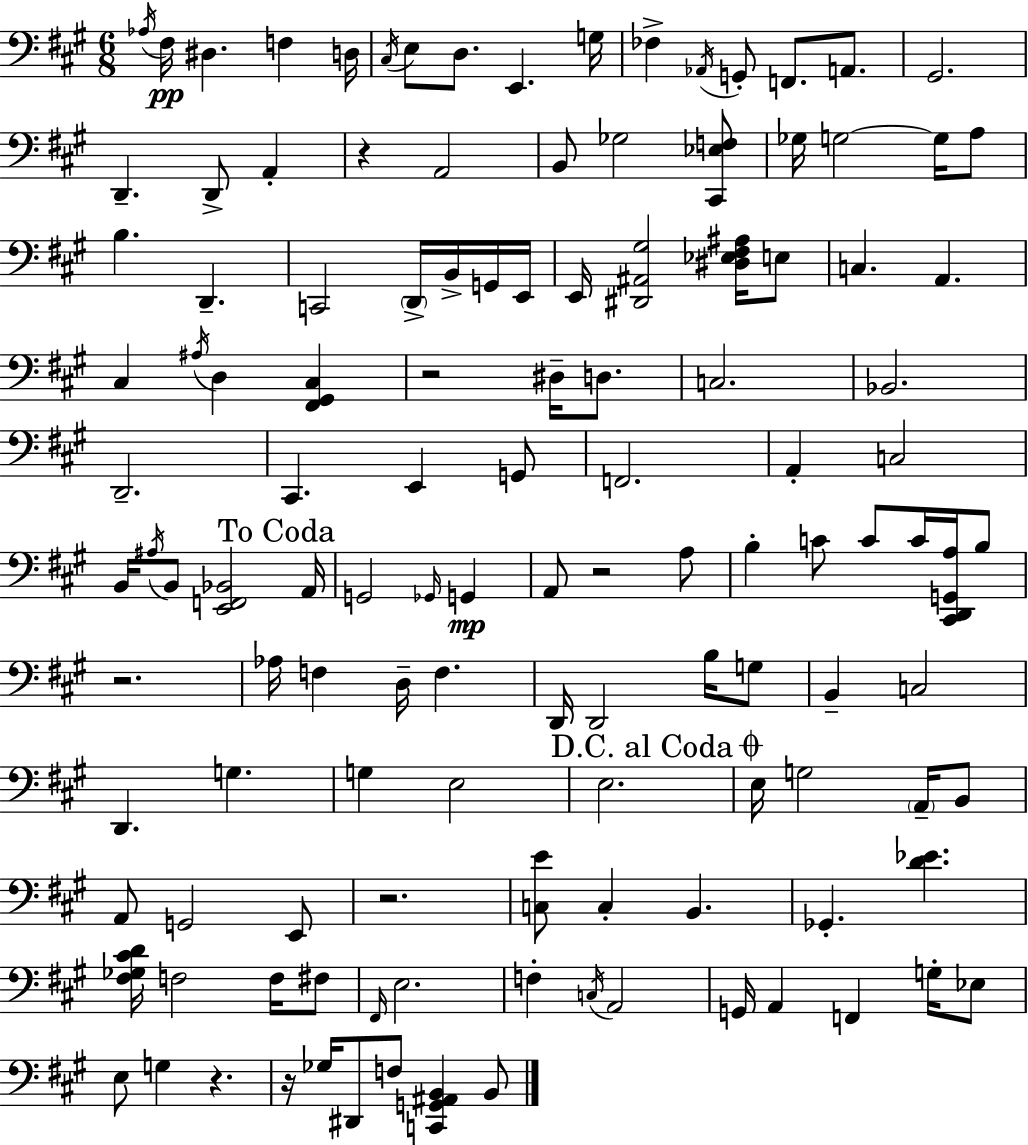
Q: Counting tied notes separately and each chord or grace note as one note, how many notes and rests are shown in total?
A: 126